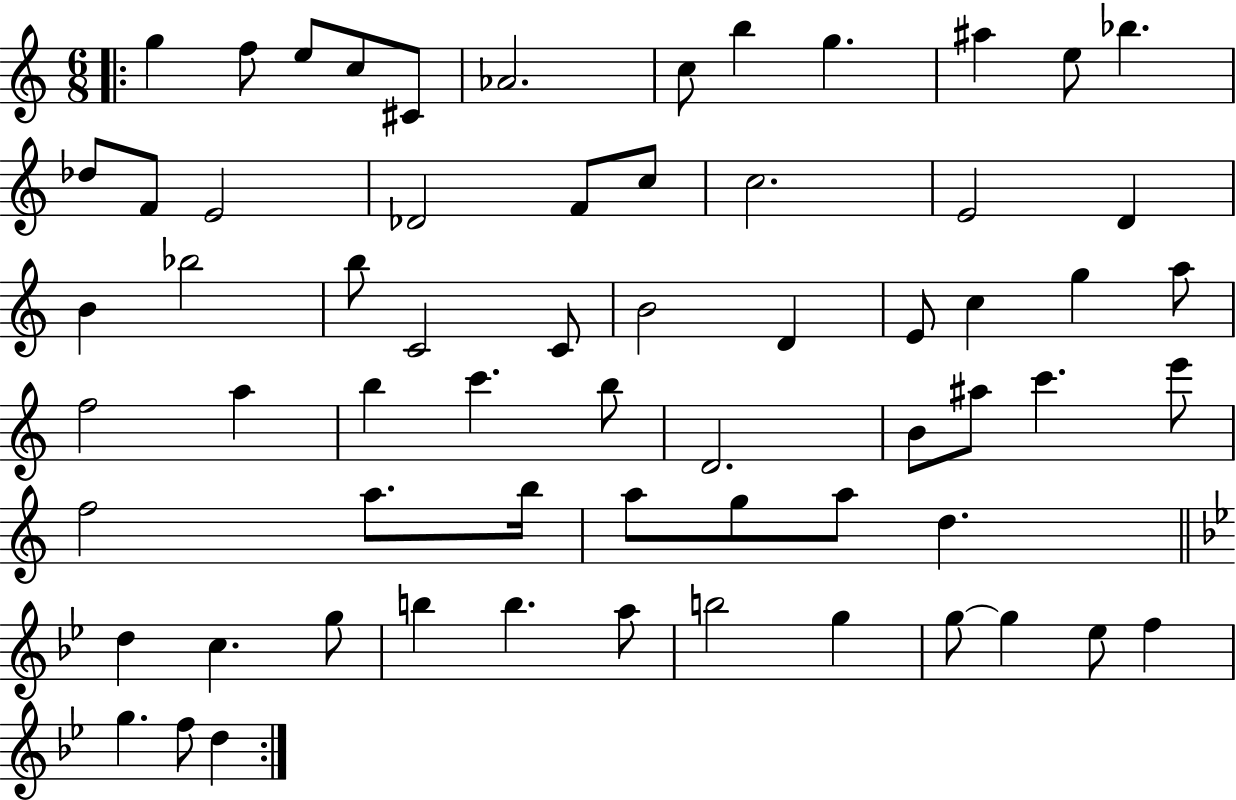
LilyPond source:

{
  \clef treble
  \numericTimeSignature
  \time 6/8
  \key c \major
  \repeat volta 2 { \bar ".|:" g''4 f''8 e''8 c''8 cis'8 | aes'2. | c''8 b''4 g''4. | ais''4 e''8 bes''4. | \break des''8 f'8 e'2 | des'2 f'8 c''8 | c''2. | e'2 d'4 | \break b'4 bes''2 | b''8 c'2 c'8 | b'2 d'4 | e'8 c''4 g''4 a''8 | \break f''2 a''4 | b''4 c'''4. b''8 | d'2. | b'8 ais''8 c'''4. e'''8 | \break f''2 a''8. b''16 | a''8 g''8 a''8 d''4. | \bar "||" \break \key bes \major d''4 c''4. g''8 | b''4 b''4. a''8 | b''2 g''4 | g''8~ g''4 ees''8 f''4 | \break g''4. f''8 d''4 | }
}